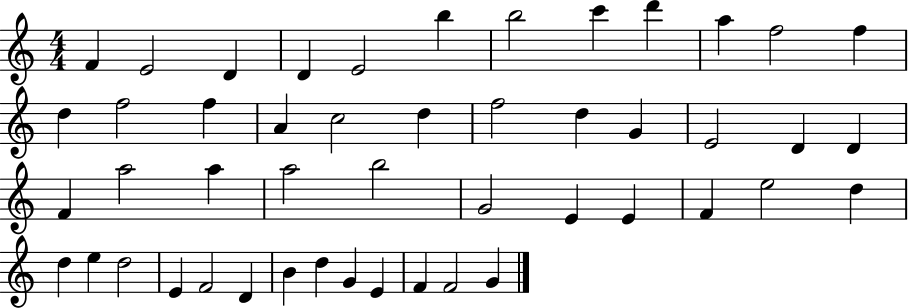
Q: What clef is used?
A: treble